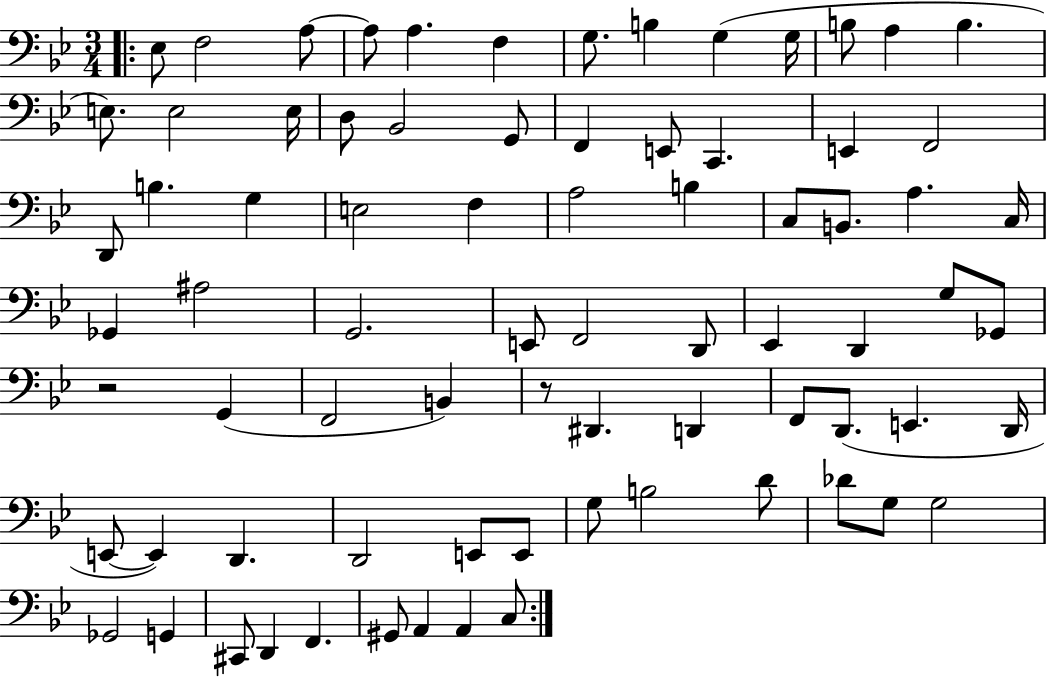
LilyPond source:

{
  \clef bass
  \numericTimeSignature
  \time 3/4
  \key bes \major
  \repeat volta 2 { \bar ".|:" ees8 f2 a8~ | a8 a4. f4 | g8. b4 g4( g16 | b8 a4 b4. | \break e8.) e2 e16 | d8 bes,2 g,8 | f,4 e,8 c,4. | e,4 f,2 | \break d,8 b4. g4 | e2 f4 | a2 b4 | c8 b,8. a4. c16 | \break ges,4 ais2 | g,2. | e,8 f,2 d,8 | ees,4 d,4 g8 ges,8 | \break r2 g,4( | f,2 b,4) | r8 dis,4. d,4 | f,8 d,8.( e,4. d,16 | \break e,8~ e,4) d,4. | d,2 e,8 e,8 | g8 b2 d'8 | des'8 g8 g2 | \break ges,2 g,4 | cis,8 d,4 f,4. | gis,8 a,4 a,4 c8 | }
}